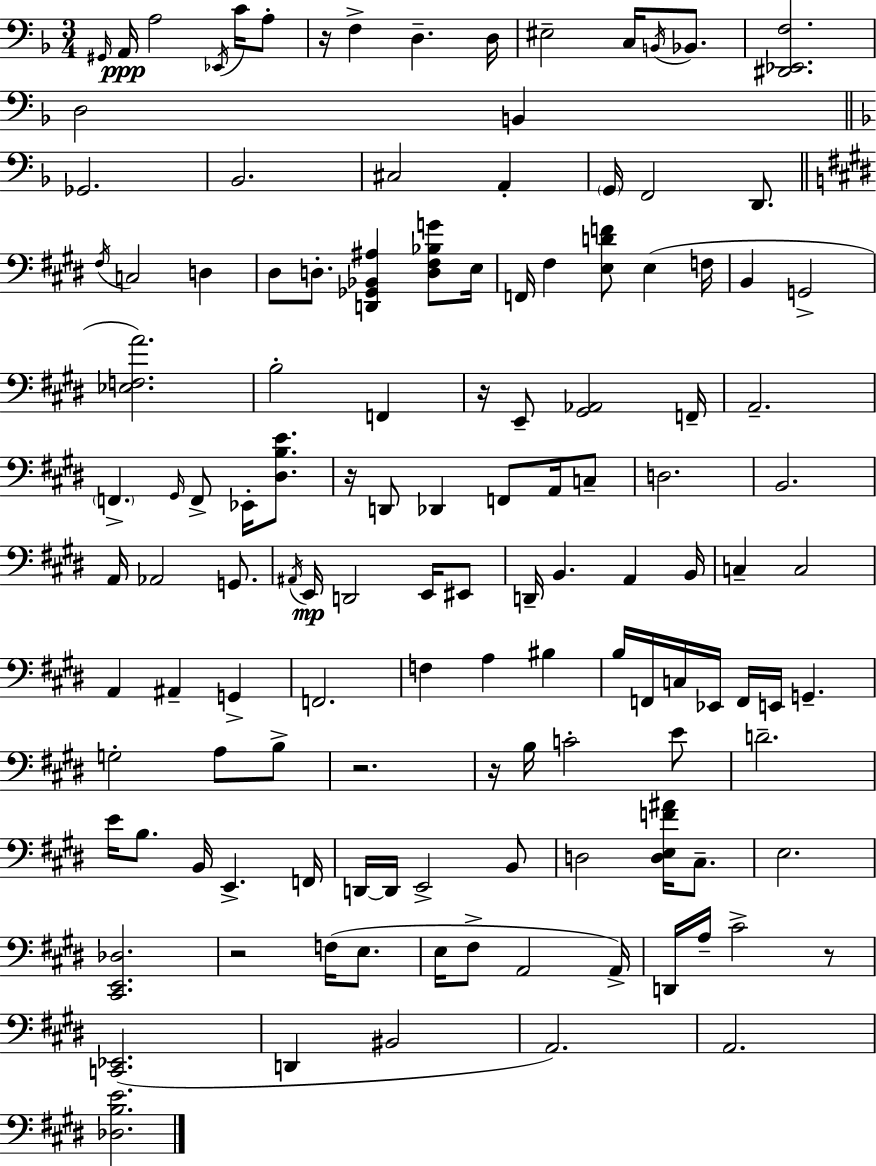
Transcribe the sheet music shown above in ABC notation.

X:1
T:
M:3/4
L:1/8
K:Dm clef=bass
{^G,,/2} !ppp!A,,/2 A,4 {/_E,,/2} C/2 .A, | z/2 !accent!F,2 !tenuto!D,3 D,/2 | !tenuto!^E,4 C,/2 {/=B,,/2} _B,,3/2 | [^D,,_E,,F,]6 |
D,4 =B,,2 ||
K:F clef=bass
_G,,6 | B,,6 | ^C,4 .A,,2 | G,,/2 F,,4 D,,3/2 ||
K:E clef=bass
{/F,/2} =C,4 =D,2 | D, .=D,3/2 [=D,,_G,,_B,,^A,]2 [=D,F,_B,=G] E,/2 | =F,,/2 ^F,2 [E,=D=F] (E,2 =F,/2 | B,,2 !accent!=G,,4 |
[_E,=F,A]6) | .B,4 =F,,2 | z/2 !tenuto!E,, [G,,_A,,]4 !tenuto!=F,,/2 | !tenuto!A,,6 |
!accent!=F,,3 {G,,/2} !accent!=F,, ._E,,/2 [D,B,=E]3/2 | z/2 =D,, _D,,2 =F,, A,,/2 !tenuto!=C, | =D,6 | B,,6 |
A,,/2 _A,,4 =G,,3/2 | {/^A,,/2} !mp!E,,/2 =D,,4 E,,/2 ^E,, | !tenuto!=D,,/2 B,,3 A,,2 B,,/2 | !tenuto!=C,2 =C,4 |
A,,2 !tenuto!^A,,2 !accent!=G,,2 | =F,,6 | =F,2 A,2 ^B,2 | B,/2 =F,,/2 =C,/2 _E,,/2 =F,,/2 =E,,/2 !tenuto!=G,,3 |
.=G,4 A, !accent!B, | z6 | z/2 B,/2 .=C4 E | !tenuto!=D6 |
E/2 B,3/2 B,,/2 !accent!E,,3 =F,,/2 | =D,,/2- =D,,/2 !accent!E,,4 B,, | =D,4 [=D,E,=F^A]/2 !tenuto!C,3/2 | E,6 |
[C,,E,,_D,]6 | z4 (=F,/2 E,3/2 | E,/2 !accent!F, A,,4 !accent!A,,/2) | =D,,/2 !tenuto!A,/2 !accent!C4 z |
([=C,,_E,,]6 | =D,,2 ^B,,4 | A,,6) | A,,6 |
[_D,B,E]6 |]